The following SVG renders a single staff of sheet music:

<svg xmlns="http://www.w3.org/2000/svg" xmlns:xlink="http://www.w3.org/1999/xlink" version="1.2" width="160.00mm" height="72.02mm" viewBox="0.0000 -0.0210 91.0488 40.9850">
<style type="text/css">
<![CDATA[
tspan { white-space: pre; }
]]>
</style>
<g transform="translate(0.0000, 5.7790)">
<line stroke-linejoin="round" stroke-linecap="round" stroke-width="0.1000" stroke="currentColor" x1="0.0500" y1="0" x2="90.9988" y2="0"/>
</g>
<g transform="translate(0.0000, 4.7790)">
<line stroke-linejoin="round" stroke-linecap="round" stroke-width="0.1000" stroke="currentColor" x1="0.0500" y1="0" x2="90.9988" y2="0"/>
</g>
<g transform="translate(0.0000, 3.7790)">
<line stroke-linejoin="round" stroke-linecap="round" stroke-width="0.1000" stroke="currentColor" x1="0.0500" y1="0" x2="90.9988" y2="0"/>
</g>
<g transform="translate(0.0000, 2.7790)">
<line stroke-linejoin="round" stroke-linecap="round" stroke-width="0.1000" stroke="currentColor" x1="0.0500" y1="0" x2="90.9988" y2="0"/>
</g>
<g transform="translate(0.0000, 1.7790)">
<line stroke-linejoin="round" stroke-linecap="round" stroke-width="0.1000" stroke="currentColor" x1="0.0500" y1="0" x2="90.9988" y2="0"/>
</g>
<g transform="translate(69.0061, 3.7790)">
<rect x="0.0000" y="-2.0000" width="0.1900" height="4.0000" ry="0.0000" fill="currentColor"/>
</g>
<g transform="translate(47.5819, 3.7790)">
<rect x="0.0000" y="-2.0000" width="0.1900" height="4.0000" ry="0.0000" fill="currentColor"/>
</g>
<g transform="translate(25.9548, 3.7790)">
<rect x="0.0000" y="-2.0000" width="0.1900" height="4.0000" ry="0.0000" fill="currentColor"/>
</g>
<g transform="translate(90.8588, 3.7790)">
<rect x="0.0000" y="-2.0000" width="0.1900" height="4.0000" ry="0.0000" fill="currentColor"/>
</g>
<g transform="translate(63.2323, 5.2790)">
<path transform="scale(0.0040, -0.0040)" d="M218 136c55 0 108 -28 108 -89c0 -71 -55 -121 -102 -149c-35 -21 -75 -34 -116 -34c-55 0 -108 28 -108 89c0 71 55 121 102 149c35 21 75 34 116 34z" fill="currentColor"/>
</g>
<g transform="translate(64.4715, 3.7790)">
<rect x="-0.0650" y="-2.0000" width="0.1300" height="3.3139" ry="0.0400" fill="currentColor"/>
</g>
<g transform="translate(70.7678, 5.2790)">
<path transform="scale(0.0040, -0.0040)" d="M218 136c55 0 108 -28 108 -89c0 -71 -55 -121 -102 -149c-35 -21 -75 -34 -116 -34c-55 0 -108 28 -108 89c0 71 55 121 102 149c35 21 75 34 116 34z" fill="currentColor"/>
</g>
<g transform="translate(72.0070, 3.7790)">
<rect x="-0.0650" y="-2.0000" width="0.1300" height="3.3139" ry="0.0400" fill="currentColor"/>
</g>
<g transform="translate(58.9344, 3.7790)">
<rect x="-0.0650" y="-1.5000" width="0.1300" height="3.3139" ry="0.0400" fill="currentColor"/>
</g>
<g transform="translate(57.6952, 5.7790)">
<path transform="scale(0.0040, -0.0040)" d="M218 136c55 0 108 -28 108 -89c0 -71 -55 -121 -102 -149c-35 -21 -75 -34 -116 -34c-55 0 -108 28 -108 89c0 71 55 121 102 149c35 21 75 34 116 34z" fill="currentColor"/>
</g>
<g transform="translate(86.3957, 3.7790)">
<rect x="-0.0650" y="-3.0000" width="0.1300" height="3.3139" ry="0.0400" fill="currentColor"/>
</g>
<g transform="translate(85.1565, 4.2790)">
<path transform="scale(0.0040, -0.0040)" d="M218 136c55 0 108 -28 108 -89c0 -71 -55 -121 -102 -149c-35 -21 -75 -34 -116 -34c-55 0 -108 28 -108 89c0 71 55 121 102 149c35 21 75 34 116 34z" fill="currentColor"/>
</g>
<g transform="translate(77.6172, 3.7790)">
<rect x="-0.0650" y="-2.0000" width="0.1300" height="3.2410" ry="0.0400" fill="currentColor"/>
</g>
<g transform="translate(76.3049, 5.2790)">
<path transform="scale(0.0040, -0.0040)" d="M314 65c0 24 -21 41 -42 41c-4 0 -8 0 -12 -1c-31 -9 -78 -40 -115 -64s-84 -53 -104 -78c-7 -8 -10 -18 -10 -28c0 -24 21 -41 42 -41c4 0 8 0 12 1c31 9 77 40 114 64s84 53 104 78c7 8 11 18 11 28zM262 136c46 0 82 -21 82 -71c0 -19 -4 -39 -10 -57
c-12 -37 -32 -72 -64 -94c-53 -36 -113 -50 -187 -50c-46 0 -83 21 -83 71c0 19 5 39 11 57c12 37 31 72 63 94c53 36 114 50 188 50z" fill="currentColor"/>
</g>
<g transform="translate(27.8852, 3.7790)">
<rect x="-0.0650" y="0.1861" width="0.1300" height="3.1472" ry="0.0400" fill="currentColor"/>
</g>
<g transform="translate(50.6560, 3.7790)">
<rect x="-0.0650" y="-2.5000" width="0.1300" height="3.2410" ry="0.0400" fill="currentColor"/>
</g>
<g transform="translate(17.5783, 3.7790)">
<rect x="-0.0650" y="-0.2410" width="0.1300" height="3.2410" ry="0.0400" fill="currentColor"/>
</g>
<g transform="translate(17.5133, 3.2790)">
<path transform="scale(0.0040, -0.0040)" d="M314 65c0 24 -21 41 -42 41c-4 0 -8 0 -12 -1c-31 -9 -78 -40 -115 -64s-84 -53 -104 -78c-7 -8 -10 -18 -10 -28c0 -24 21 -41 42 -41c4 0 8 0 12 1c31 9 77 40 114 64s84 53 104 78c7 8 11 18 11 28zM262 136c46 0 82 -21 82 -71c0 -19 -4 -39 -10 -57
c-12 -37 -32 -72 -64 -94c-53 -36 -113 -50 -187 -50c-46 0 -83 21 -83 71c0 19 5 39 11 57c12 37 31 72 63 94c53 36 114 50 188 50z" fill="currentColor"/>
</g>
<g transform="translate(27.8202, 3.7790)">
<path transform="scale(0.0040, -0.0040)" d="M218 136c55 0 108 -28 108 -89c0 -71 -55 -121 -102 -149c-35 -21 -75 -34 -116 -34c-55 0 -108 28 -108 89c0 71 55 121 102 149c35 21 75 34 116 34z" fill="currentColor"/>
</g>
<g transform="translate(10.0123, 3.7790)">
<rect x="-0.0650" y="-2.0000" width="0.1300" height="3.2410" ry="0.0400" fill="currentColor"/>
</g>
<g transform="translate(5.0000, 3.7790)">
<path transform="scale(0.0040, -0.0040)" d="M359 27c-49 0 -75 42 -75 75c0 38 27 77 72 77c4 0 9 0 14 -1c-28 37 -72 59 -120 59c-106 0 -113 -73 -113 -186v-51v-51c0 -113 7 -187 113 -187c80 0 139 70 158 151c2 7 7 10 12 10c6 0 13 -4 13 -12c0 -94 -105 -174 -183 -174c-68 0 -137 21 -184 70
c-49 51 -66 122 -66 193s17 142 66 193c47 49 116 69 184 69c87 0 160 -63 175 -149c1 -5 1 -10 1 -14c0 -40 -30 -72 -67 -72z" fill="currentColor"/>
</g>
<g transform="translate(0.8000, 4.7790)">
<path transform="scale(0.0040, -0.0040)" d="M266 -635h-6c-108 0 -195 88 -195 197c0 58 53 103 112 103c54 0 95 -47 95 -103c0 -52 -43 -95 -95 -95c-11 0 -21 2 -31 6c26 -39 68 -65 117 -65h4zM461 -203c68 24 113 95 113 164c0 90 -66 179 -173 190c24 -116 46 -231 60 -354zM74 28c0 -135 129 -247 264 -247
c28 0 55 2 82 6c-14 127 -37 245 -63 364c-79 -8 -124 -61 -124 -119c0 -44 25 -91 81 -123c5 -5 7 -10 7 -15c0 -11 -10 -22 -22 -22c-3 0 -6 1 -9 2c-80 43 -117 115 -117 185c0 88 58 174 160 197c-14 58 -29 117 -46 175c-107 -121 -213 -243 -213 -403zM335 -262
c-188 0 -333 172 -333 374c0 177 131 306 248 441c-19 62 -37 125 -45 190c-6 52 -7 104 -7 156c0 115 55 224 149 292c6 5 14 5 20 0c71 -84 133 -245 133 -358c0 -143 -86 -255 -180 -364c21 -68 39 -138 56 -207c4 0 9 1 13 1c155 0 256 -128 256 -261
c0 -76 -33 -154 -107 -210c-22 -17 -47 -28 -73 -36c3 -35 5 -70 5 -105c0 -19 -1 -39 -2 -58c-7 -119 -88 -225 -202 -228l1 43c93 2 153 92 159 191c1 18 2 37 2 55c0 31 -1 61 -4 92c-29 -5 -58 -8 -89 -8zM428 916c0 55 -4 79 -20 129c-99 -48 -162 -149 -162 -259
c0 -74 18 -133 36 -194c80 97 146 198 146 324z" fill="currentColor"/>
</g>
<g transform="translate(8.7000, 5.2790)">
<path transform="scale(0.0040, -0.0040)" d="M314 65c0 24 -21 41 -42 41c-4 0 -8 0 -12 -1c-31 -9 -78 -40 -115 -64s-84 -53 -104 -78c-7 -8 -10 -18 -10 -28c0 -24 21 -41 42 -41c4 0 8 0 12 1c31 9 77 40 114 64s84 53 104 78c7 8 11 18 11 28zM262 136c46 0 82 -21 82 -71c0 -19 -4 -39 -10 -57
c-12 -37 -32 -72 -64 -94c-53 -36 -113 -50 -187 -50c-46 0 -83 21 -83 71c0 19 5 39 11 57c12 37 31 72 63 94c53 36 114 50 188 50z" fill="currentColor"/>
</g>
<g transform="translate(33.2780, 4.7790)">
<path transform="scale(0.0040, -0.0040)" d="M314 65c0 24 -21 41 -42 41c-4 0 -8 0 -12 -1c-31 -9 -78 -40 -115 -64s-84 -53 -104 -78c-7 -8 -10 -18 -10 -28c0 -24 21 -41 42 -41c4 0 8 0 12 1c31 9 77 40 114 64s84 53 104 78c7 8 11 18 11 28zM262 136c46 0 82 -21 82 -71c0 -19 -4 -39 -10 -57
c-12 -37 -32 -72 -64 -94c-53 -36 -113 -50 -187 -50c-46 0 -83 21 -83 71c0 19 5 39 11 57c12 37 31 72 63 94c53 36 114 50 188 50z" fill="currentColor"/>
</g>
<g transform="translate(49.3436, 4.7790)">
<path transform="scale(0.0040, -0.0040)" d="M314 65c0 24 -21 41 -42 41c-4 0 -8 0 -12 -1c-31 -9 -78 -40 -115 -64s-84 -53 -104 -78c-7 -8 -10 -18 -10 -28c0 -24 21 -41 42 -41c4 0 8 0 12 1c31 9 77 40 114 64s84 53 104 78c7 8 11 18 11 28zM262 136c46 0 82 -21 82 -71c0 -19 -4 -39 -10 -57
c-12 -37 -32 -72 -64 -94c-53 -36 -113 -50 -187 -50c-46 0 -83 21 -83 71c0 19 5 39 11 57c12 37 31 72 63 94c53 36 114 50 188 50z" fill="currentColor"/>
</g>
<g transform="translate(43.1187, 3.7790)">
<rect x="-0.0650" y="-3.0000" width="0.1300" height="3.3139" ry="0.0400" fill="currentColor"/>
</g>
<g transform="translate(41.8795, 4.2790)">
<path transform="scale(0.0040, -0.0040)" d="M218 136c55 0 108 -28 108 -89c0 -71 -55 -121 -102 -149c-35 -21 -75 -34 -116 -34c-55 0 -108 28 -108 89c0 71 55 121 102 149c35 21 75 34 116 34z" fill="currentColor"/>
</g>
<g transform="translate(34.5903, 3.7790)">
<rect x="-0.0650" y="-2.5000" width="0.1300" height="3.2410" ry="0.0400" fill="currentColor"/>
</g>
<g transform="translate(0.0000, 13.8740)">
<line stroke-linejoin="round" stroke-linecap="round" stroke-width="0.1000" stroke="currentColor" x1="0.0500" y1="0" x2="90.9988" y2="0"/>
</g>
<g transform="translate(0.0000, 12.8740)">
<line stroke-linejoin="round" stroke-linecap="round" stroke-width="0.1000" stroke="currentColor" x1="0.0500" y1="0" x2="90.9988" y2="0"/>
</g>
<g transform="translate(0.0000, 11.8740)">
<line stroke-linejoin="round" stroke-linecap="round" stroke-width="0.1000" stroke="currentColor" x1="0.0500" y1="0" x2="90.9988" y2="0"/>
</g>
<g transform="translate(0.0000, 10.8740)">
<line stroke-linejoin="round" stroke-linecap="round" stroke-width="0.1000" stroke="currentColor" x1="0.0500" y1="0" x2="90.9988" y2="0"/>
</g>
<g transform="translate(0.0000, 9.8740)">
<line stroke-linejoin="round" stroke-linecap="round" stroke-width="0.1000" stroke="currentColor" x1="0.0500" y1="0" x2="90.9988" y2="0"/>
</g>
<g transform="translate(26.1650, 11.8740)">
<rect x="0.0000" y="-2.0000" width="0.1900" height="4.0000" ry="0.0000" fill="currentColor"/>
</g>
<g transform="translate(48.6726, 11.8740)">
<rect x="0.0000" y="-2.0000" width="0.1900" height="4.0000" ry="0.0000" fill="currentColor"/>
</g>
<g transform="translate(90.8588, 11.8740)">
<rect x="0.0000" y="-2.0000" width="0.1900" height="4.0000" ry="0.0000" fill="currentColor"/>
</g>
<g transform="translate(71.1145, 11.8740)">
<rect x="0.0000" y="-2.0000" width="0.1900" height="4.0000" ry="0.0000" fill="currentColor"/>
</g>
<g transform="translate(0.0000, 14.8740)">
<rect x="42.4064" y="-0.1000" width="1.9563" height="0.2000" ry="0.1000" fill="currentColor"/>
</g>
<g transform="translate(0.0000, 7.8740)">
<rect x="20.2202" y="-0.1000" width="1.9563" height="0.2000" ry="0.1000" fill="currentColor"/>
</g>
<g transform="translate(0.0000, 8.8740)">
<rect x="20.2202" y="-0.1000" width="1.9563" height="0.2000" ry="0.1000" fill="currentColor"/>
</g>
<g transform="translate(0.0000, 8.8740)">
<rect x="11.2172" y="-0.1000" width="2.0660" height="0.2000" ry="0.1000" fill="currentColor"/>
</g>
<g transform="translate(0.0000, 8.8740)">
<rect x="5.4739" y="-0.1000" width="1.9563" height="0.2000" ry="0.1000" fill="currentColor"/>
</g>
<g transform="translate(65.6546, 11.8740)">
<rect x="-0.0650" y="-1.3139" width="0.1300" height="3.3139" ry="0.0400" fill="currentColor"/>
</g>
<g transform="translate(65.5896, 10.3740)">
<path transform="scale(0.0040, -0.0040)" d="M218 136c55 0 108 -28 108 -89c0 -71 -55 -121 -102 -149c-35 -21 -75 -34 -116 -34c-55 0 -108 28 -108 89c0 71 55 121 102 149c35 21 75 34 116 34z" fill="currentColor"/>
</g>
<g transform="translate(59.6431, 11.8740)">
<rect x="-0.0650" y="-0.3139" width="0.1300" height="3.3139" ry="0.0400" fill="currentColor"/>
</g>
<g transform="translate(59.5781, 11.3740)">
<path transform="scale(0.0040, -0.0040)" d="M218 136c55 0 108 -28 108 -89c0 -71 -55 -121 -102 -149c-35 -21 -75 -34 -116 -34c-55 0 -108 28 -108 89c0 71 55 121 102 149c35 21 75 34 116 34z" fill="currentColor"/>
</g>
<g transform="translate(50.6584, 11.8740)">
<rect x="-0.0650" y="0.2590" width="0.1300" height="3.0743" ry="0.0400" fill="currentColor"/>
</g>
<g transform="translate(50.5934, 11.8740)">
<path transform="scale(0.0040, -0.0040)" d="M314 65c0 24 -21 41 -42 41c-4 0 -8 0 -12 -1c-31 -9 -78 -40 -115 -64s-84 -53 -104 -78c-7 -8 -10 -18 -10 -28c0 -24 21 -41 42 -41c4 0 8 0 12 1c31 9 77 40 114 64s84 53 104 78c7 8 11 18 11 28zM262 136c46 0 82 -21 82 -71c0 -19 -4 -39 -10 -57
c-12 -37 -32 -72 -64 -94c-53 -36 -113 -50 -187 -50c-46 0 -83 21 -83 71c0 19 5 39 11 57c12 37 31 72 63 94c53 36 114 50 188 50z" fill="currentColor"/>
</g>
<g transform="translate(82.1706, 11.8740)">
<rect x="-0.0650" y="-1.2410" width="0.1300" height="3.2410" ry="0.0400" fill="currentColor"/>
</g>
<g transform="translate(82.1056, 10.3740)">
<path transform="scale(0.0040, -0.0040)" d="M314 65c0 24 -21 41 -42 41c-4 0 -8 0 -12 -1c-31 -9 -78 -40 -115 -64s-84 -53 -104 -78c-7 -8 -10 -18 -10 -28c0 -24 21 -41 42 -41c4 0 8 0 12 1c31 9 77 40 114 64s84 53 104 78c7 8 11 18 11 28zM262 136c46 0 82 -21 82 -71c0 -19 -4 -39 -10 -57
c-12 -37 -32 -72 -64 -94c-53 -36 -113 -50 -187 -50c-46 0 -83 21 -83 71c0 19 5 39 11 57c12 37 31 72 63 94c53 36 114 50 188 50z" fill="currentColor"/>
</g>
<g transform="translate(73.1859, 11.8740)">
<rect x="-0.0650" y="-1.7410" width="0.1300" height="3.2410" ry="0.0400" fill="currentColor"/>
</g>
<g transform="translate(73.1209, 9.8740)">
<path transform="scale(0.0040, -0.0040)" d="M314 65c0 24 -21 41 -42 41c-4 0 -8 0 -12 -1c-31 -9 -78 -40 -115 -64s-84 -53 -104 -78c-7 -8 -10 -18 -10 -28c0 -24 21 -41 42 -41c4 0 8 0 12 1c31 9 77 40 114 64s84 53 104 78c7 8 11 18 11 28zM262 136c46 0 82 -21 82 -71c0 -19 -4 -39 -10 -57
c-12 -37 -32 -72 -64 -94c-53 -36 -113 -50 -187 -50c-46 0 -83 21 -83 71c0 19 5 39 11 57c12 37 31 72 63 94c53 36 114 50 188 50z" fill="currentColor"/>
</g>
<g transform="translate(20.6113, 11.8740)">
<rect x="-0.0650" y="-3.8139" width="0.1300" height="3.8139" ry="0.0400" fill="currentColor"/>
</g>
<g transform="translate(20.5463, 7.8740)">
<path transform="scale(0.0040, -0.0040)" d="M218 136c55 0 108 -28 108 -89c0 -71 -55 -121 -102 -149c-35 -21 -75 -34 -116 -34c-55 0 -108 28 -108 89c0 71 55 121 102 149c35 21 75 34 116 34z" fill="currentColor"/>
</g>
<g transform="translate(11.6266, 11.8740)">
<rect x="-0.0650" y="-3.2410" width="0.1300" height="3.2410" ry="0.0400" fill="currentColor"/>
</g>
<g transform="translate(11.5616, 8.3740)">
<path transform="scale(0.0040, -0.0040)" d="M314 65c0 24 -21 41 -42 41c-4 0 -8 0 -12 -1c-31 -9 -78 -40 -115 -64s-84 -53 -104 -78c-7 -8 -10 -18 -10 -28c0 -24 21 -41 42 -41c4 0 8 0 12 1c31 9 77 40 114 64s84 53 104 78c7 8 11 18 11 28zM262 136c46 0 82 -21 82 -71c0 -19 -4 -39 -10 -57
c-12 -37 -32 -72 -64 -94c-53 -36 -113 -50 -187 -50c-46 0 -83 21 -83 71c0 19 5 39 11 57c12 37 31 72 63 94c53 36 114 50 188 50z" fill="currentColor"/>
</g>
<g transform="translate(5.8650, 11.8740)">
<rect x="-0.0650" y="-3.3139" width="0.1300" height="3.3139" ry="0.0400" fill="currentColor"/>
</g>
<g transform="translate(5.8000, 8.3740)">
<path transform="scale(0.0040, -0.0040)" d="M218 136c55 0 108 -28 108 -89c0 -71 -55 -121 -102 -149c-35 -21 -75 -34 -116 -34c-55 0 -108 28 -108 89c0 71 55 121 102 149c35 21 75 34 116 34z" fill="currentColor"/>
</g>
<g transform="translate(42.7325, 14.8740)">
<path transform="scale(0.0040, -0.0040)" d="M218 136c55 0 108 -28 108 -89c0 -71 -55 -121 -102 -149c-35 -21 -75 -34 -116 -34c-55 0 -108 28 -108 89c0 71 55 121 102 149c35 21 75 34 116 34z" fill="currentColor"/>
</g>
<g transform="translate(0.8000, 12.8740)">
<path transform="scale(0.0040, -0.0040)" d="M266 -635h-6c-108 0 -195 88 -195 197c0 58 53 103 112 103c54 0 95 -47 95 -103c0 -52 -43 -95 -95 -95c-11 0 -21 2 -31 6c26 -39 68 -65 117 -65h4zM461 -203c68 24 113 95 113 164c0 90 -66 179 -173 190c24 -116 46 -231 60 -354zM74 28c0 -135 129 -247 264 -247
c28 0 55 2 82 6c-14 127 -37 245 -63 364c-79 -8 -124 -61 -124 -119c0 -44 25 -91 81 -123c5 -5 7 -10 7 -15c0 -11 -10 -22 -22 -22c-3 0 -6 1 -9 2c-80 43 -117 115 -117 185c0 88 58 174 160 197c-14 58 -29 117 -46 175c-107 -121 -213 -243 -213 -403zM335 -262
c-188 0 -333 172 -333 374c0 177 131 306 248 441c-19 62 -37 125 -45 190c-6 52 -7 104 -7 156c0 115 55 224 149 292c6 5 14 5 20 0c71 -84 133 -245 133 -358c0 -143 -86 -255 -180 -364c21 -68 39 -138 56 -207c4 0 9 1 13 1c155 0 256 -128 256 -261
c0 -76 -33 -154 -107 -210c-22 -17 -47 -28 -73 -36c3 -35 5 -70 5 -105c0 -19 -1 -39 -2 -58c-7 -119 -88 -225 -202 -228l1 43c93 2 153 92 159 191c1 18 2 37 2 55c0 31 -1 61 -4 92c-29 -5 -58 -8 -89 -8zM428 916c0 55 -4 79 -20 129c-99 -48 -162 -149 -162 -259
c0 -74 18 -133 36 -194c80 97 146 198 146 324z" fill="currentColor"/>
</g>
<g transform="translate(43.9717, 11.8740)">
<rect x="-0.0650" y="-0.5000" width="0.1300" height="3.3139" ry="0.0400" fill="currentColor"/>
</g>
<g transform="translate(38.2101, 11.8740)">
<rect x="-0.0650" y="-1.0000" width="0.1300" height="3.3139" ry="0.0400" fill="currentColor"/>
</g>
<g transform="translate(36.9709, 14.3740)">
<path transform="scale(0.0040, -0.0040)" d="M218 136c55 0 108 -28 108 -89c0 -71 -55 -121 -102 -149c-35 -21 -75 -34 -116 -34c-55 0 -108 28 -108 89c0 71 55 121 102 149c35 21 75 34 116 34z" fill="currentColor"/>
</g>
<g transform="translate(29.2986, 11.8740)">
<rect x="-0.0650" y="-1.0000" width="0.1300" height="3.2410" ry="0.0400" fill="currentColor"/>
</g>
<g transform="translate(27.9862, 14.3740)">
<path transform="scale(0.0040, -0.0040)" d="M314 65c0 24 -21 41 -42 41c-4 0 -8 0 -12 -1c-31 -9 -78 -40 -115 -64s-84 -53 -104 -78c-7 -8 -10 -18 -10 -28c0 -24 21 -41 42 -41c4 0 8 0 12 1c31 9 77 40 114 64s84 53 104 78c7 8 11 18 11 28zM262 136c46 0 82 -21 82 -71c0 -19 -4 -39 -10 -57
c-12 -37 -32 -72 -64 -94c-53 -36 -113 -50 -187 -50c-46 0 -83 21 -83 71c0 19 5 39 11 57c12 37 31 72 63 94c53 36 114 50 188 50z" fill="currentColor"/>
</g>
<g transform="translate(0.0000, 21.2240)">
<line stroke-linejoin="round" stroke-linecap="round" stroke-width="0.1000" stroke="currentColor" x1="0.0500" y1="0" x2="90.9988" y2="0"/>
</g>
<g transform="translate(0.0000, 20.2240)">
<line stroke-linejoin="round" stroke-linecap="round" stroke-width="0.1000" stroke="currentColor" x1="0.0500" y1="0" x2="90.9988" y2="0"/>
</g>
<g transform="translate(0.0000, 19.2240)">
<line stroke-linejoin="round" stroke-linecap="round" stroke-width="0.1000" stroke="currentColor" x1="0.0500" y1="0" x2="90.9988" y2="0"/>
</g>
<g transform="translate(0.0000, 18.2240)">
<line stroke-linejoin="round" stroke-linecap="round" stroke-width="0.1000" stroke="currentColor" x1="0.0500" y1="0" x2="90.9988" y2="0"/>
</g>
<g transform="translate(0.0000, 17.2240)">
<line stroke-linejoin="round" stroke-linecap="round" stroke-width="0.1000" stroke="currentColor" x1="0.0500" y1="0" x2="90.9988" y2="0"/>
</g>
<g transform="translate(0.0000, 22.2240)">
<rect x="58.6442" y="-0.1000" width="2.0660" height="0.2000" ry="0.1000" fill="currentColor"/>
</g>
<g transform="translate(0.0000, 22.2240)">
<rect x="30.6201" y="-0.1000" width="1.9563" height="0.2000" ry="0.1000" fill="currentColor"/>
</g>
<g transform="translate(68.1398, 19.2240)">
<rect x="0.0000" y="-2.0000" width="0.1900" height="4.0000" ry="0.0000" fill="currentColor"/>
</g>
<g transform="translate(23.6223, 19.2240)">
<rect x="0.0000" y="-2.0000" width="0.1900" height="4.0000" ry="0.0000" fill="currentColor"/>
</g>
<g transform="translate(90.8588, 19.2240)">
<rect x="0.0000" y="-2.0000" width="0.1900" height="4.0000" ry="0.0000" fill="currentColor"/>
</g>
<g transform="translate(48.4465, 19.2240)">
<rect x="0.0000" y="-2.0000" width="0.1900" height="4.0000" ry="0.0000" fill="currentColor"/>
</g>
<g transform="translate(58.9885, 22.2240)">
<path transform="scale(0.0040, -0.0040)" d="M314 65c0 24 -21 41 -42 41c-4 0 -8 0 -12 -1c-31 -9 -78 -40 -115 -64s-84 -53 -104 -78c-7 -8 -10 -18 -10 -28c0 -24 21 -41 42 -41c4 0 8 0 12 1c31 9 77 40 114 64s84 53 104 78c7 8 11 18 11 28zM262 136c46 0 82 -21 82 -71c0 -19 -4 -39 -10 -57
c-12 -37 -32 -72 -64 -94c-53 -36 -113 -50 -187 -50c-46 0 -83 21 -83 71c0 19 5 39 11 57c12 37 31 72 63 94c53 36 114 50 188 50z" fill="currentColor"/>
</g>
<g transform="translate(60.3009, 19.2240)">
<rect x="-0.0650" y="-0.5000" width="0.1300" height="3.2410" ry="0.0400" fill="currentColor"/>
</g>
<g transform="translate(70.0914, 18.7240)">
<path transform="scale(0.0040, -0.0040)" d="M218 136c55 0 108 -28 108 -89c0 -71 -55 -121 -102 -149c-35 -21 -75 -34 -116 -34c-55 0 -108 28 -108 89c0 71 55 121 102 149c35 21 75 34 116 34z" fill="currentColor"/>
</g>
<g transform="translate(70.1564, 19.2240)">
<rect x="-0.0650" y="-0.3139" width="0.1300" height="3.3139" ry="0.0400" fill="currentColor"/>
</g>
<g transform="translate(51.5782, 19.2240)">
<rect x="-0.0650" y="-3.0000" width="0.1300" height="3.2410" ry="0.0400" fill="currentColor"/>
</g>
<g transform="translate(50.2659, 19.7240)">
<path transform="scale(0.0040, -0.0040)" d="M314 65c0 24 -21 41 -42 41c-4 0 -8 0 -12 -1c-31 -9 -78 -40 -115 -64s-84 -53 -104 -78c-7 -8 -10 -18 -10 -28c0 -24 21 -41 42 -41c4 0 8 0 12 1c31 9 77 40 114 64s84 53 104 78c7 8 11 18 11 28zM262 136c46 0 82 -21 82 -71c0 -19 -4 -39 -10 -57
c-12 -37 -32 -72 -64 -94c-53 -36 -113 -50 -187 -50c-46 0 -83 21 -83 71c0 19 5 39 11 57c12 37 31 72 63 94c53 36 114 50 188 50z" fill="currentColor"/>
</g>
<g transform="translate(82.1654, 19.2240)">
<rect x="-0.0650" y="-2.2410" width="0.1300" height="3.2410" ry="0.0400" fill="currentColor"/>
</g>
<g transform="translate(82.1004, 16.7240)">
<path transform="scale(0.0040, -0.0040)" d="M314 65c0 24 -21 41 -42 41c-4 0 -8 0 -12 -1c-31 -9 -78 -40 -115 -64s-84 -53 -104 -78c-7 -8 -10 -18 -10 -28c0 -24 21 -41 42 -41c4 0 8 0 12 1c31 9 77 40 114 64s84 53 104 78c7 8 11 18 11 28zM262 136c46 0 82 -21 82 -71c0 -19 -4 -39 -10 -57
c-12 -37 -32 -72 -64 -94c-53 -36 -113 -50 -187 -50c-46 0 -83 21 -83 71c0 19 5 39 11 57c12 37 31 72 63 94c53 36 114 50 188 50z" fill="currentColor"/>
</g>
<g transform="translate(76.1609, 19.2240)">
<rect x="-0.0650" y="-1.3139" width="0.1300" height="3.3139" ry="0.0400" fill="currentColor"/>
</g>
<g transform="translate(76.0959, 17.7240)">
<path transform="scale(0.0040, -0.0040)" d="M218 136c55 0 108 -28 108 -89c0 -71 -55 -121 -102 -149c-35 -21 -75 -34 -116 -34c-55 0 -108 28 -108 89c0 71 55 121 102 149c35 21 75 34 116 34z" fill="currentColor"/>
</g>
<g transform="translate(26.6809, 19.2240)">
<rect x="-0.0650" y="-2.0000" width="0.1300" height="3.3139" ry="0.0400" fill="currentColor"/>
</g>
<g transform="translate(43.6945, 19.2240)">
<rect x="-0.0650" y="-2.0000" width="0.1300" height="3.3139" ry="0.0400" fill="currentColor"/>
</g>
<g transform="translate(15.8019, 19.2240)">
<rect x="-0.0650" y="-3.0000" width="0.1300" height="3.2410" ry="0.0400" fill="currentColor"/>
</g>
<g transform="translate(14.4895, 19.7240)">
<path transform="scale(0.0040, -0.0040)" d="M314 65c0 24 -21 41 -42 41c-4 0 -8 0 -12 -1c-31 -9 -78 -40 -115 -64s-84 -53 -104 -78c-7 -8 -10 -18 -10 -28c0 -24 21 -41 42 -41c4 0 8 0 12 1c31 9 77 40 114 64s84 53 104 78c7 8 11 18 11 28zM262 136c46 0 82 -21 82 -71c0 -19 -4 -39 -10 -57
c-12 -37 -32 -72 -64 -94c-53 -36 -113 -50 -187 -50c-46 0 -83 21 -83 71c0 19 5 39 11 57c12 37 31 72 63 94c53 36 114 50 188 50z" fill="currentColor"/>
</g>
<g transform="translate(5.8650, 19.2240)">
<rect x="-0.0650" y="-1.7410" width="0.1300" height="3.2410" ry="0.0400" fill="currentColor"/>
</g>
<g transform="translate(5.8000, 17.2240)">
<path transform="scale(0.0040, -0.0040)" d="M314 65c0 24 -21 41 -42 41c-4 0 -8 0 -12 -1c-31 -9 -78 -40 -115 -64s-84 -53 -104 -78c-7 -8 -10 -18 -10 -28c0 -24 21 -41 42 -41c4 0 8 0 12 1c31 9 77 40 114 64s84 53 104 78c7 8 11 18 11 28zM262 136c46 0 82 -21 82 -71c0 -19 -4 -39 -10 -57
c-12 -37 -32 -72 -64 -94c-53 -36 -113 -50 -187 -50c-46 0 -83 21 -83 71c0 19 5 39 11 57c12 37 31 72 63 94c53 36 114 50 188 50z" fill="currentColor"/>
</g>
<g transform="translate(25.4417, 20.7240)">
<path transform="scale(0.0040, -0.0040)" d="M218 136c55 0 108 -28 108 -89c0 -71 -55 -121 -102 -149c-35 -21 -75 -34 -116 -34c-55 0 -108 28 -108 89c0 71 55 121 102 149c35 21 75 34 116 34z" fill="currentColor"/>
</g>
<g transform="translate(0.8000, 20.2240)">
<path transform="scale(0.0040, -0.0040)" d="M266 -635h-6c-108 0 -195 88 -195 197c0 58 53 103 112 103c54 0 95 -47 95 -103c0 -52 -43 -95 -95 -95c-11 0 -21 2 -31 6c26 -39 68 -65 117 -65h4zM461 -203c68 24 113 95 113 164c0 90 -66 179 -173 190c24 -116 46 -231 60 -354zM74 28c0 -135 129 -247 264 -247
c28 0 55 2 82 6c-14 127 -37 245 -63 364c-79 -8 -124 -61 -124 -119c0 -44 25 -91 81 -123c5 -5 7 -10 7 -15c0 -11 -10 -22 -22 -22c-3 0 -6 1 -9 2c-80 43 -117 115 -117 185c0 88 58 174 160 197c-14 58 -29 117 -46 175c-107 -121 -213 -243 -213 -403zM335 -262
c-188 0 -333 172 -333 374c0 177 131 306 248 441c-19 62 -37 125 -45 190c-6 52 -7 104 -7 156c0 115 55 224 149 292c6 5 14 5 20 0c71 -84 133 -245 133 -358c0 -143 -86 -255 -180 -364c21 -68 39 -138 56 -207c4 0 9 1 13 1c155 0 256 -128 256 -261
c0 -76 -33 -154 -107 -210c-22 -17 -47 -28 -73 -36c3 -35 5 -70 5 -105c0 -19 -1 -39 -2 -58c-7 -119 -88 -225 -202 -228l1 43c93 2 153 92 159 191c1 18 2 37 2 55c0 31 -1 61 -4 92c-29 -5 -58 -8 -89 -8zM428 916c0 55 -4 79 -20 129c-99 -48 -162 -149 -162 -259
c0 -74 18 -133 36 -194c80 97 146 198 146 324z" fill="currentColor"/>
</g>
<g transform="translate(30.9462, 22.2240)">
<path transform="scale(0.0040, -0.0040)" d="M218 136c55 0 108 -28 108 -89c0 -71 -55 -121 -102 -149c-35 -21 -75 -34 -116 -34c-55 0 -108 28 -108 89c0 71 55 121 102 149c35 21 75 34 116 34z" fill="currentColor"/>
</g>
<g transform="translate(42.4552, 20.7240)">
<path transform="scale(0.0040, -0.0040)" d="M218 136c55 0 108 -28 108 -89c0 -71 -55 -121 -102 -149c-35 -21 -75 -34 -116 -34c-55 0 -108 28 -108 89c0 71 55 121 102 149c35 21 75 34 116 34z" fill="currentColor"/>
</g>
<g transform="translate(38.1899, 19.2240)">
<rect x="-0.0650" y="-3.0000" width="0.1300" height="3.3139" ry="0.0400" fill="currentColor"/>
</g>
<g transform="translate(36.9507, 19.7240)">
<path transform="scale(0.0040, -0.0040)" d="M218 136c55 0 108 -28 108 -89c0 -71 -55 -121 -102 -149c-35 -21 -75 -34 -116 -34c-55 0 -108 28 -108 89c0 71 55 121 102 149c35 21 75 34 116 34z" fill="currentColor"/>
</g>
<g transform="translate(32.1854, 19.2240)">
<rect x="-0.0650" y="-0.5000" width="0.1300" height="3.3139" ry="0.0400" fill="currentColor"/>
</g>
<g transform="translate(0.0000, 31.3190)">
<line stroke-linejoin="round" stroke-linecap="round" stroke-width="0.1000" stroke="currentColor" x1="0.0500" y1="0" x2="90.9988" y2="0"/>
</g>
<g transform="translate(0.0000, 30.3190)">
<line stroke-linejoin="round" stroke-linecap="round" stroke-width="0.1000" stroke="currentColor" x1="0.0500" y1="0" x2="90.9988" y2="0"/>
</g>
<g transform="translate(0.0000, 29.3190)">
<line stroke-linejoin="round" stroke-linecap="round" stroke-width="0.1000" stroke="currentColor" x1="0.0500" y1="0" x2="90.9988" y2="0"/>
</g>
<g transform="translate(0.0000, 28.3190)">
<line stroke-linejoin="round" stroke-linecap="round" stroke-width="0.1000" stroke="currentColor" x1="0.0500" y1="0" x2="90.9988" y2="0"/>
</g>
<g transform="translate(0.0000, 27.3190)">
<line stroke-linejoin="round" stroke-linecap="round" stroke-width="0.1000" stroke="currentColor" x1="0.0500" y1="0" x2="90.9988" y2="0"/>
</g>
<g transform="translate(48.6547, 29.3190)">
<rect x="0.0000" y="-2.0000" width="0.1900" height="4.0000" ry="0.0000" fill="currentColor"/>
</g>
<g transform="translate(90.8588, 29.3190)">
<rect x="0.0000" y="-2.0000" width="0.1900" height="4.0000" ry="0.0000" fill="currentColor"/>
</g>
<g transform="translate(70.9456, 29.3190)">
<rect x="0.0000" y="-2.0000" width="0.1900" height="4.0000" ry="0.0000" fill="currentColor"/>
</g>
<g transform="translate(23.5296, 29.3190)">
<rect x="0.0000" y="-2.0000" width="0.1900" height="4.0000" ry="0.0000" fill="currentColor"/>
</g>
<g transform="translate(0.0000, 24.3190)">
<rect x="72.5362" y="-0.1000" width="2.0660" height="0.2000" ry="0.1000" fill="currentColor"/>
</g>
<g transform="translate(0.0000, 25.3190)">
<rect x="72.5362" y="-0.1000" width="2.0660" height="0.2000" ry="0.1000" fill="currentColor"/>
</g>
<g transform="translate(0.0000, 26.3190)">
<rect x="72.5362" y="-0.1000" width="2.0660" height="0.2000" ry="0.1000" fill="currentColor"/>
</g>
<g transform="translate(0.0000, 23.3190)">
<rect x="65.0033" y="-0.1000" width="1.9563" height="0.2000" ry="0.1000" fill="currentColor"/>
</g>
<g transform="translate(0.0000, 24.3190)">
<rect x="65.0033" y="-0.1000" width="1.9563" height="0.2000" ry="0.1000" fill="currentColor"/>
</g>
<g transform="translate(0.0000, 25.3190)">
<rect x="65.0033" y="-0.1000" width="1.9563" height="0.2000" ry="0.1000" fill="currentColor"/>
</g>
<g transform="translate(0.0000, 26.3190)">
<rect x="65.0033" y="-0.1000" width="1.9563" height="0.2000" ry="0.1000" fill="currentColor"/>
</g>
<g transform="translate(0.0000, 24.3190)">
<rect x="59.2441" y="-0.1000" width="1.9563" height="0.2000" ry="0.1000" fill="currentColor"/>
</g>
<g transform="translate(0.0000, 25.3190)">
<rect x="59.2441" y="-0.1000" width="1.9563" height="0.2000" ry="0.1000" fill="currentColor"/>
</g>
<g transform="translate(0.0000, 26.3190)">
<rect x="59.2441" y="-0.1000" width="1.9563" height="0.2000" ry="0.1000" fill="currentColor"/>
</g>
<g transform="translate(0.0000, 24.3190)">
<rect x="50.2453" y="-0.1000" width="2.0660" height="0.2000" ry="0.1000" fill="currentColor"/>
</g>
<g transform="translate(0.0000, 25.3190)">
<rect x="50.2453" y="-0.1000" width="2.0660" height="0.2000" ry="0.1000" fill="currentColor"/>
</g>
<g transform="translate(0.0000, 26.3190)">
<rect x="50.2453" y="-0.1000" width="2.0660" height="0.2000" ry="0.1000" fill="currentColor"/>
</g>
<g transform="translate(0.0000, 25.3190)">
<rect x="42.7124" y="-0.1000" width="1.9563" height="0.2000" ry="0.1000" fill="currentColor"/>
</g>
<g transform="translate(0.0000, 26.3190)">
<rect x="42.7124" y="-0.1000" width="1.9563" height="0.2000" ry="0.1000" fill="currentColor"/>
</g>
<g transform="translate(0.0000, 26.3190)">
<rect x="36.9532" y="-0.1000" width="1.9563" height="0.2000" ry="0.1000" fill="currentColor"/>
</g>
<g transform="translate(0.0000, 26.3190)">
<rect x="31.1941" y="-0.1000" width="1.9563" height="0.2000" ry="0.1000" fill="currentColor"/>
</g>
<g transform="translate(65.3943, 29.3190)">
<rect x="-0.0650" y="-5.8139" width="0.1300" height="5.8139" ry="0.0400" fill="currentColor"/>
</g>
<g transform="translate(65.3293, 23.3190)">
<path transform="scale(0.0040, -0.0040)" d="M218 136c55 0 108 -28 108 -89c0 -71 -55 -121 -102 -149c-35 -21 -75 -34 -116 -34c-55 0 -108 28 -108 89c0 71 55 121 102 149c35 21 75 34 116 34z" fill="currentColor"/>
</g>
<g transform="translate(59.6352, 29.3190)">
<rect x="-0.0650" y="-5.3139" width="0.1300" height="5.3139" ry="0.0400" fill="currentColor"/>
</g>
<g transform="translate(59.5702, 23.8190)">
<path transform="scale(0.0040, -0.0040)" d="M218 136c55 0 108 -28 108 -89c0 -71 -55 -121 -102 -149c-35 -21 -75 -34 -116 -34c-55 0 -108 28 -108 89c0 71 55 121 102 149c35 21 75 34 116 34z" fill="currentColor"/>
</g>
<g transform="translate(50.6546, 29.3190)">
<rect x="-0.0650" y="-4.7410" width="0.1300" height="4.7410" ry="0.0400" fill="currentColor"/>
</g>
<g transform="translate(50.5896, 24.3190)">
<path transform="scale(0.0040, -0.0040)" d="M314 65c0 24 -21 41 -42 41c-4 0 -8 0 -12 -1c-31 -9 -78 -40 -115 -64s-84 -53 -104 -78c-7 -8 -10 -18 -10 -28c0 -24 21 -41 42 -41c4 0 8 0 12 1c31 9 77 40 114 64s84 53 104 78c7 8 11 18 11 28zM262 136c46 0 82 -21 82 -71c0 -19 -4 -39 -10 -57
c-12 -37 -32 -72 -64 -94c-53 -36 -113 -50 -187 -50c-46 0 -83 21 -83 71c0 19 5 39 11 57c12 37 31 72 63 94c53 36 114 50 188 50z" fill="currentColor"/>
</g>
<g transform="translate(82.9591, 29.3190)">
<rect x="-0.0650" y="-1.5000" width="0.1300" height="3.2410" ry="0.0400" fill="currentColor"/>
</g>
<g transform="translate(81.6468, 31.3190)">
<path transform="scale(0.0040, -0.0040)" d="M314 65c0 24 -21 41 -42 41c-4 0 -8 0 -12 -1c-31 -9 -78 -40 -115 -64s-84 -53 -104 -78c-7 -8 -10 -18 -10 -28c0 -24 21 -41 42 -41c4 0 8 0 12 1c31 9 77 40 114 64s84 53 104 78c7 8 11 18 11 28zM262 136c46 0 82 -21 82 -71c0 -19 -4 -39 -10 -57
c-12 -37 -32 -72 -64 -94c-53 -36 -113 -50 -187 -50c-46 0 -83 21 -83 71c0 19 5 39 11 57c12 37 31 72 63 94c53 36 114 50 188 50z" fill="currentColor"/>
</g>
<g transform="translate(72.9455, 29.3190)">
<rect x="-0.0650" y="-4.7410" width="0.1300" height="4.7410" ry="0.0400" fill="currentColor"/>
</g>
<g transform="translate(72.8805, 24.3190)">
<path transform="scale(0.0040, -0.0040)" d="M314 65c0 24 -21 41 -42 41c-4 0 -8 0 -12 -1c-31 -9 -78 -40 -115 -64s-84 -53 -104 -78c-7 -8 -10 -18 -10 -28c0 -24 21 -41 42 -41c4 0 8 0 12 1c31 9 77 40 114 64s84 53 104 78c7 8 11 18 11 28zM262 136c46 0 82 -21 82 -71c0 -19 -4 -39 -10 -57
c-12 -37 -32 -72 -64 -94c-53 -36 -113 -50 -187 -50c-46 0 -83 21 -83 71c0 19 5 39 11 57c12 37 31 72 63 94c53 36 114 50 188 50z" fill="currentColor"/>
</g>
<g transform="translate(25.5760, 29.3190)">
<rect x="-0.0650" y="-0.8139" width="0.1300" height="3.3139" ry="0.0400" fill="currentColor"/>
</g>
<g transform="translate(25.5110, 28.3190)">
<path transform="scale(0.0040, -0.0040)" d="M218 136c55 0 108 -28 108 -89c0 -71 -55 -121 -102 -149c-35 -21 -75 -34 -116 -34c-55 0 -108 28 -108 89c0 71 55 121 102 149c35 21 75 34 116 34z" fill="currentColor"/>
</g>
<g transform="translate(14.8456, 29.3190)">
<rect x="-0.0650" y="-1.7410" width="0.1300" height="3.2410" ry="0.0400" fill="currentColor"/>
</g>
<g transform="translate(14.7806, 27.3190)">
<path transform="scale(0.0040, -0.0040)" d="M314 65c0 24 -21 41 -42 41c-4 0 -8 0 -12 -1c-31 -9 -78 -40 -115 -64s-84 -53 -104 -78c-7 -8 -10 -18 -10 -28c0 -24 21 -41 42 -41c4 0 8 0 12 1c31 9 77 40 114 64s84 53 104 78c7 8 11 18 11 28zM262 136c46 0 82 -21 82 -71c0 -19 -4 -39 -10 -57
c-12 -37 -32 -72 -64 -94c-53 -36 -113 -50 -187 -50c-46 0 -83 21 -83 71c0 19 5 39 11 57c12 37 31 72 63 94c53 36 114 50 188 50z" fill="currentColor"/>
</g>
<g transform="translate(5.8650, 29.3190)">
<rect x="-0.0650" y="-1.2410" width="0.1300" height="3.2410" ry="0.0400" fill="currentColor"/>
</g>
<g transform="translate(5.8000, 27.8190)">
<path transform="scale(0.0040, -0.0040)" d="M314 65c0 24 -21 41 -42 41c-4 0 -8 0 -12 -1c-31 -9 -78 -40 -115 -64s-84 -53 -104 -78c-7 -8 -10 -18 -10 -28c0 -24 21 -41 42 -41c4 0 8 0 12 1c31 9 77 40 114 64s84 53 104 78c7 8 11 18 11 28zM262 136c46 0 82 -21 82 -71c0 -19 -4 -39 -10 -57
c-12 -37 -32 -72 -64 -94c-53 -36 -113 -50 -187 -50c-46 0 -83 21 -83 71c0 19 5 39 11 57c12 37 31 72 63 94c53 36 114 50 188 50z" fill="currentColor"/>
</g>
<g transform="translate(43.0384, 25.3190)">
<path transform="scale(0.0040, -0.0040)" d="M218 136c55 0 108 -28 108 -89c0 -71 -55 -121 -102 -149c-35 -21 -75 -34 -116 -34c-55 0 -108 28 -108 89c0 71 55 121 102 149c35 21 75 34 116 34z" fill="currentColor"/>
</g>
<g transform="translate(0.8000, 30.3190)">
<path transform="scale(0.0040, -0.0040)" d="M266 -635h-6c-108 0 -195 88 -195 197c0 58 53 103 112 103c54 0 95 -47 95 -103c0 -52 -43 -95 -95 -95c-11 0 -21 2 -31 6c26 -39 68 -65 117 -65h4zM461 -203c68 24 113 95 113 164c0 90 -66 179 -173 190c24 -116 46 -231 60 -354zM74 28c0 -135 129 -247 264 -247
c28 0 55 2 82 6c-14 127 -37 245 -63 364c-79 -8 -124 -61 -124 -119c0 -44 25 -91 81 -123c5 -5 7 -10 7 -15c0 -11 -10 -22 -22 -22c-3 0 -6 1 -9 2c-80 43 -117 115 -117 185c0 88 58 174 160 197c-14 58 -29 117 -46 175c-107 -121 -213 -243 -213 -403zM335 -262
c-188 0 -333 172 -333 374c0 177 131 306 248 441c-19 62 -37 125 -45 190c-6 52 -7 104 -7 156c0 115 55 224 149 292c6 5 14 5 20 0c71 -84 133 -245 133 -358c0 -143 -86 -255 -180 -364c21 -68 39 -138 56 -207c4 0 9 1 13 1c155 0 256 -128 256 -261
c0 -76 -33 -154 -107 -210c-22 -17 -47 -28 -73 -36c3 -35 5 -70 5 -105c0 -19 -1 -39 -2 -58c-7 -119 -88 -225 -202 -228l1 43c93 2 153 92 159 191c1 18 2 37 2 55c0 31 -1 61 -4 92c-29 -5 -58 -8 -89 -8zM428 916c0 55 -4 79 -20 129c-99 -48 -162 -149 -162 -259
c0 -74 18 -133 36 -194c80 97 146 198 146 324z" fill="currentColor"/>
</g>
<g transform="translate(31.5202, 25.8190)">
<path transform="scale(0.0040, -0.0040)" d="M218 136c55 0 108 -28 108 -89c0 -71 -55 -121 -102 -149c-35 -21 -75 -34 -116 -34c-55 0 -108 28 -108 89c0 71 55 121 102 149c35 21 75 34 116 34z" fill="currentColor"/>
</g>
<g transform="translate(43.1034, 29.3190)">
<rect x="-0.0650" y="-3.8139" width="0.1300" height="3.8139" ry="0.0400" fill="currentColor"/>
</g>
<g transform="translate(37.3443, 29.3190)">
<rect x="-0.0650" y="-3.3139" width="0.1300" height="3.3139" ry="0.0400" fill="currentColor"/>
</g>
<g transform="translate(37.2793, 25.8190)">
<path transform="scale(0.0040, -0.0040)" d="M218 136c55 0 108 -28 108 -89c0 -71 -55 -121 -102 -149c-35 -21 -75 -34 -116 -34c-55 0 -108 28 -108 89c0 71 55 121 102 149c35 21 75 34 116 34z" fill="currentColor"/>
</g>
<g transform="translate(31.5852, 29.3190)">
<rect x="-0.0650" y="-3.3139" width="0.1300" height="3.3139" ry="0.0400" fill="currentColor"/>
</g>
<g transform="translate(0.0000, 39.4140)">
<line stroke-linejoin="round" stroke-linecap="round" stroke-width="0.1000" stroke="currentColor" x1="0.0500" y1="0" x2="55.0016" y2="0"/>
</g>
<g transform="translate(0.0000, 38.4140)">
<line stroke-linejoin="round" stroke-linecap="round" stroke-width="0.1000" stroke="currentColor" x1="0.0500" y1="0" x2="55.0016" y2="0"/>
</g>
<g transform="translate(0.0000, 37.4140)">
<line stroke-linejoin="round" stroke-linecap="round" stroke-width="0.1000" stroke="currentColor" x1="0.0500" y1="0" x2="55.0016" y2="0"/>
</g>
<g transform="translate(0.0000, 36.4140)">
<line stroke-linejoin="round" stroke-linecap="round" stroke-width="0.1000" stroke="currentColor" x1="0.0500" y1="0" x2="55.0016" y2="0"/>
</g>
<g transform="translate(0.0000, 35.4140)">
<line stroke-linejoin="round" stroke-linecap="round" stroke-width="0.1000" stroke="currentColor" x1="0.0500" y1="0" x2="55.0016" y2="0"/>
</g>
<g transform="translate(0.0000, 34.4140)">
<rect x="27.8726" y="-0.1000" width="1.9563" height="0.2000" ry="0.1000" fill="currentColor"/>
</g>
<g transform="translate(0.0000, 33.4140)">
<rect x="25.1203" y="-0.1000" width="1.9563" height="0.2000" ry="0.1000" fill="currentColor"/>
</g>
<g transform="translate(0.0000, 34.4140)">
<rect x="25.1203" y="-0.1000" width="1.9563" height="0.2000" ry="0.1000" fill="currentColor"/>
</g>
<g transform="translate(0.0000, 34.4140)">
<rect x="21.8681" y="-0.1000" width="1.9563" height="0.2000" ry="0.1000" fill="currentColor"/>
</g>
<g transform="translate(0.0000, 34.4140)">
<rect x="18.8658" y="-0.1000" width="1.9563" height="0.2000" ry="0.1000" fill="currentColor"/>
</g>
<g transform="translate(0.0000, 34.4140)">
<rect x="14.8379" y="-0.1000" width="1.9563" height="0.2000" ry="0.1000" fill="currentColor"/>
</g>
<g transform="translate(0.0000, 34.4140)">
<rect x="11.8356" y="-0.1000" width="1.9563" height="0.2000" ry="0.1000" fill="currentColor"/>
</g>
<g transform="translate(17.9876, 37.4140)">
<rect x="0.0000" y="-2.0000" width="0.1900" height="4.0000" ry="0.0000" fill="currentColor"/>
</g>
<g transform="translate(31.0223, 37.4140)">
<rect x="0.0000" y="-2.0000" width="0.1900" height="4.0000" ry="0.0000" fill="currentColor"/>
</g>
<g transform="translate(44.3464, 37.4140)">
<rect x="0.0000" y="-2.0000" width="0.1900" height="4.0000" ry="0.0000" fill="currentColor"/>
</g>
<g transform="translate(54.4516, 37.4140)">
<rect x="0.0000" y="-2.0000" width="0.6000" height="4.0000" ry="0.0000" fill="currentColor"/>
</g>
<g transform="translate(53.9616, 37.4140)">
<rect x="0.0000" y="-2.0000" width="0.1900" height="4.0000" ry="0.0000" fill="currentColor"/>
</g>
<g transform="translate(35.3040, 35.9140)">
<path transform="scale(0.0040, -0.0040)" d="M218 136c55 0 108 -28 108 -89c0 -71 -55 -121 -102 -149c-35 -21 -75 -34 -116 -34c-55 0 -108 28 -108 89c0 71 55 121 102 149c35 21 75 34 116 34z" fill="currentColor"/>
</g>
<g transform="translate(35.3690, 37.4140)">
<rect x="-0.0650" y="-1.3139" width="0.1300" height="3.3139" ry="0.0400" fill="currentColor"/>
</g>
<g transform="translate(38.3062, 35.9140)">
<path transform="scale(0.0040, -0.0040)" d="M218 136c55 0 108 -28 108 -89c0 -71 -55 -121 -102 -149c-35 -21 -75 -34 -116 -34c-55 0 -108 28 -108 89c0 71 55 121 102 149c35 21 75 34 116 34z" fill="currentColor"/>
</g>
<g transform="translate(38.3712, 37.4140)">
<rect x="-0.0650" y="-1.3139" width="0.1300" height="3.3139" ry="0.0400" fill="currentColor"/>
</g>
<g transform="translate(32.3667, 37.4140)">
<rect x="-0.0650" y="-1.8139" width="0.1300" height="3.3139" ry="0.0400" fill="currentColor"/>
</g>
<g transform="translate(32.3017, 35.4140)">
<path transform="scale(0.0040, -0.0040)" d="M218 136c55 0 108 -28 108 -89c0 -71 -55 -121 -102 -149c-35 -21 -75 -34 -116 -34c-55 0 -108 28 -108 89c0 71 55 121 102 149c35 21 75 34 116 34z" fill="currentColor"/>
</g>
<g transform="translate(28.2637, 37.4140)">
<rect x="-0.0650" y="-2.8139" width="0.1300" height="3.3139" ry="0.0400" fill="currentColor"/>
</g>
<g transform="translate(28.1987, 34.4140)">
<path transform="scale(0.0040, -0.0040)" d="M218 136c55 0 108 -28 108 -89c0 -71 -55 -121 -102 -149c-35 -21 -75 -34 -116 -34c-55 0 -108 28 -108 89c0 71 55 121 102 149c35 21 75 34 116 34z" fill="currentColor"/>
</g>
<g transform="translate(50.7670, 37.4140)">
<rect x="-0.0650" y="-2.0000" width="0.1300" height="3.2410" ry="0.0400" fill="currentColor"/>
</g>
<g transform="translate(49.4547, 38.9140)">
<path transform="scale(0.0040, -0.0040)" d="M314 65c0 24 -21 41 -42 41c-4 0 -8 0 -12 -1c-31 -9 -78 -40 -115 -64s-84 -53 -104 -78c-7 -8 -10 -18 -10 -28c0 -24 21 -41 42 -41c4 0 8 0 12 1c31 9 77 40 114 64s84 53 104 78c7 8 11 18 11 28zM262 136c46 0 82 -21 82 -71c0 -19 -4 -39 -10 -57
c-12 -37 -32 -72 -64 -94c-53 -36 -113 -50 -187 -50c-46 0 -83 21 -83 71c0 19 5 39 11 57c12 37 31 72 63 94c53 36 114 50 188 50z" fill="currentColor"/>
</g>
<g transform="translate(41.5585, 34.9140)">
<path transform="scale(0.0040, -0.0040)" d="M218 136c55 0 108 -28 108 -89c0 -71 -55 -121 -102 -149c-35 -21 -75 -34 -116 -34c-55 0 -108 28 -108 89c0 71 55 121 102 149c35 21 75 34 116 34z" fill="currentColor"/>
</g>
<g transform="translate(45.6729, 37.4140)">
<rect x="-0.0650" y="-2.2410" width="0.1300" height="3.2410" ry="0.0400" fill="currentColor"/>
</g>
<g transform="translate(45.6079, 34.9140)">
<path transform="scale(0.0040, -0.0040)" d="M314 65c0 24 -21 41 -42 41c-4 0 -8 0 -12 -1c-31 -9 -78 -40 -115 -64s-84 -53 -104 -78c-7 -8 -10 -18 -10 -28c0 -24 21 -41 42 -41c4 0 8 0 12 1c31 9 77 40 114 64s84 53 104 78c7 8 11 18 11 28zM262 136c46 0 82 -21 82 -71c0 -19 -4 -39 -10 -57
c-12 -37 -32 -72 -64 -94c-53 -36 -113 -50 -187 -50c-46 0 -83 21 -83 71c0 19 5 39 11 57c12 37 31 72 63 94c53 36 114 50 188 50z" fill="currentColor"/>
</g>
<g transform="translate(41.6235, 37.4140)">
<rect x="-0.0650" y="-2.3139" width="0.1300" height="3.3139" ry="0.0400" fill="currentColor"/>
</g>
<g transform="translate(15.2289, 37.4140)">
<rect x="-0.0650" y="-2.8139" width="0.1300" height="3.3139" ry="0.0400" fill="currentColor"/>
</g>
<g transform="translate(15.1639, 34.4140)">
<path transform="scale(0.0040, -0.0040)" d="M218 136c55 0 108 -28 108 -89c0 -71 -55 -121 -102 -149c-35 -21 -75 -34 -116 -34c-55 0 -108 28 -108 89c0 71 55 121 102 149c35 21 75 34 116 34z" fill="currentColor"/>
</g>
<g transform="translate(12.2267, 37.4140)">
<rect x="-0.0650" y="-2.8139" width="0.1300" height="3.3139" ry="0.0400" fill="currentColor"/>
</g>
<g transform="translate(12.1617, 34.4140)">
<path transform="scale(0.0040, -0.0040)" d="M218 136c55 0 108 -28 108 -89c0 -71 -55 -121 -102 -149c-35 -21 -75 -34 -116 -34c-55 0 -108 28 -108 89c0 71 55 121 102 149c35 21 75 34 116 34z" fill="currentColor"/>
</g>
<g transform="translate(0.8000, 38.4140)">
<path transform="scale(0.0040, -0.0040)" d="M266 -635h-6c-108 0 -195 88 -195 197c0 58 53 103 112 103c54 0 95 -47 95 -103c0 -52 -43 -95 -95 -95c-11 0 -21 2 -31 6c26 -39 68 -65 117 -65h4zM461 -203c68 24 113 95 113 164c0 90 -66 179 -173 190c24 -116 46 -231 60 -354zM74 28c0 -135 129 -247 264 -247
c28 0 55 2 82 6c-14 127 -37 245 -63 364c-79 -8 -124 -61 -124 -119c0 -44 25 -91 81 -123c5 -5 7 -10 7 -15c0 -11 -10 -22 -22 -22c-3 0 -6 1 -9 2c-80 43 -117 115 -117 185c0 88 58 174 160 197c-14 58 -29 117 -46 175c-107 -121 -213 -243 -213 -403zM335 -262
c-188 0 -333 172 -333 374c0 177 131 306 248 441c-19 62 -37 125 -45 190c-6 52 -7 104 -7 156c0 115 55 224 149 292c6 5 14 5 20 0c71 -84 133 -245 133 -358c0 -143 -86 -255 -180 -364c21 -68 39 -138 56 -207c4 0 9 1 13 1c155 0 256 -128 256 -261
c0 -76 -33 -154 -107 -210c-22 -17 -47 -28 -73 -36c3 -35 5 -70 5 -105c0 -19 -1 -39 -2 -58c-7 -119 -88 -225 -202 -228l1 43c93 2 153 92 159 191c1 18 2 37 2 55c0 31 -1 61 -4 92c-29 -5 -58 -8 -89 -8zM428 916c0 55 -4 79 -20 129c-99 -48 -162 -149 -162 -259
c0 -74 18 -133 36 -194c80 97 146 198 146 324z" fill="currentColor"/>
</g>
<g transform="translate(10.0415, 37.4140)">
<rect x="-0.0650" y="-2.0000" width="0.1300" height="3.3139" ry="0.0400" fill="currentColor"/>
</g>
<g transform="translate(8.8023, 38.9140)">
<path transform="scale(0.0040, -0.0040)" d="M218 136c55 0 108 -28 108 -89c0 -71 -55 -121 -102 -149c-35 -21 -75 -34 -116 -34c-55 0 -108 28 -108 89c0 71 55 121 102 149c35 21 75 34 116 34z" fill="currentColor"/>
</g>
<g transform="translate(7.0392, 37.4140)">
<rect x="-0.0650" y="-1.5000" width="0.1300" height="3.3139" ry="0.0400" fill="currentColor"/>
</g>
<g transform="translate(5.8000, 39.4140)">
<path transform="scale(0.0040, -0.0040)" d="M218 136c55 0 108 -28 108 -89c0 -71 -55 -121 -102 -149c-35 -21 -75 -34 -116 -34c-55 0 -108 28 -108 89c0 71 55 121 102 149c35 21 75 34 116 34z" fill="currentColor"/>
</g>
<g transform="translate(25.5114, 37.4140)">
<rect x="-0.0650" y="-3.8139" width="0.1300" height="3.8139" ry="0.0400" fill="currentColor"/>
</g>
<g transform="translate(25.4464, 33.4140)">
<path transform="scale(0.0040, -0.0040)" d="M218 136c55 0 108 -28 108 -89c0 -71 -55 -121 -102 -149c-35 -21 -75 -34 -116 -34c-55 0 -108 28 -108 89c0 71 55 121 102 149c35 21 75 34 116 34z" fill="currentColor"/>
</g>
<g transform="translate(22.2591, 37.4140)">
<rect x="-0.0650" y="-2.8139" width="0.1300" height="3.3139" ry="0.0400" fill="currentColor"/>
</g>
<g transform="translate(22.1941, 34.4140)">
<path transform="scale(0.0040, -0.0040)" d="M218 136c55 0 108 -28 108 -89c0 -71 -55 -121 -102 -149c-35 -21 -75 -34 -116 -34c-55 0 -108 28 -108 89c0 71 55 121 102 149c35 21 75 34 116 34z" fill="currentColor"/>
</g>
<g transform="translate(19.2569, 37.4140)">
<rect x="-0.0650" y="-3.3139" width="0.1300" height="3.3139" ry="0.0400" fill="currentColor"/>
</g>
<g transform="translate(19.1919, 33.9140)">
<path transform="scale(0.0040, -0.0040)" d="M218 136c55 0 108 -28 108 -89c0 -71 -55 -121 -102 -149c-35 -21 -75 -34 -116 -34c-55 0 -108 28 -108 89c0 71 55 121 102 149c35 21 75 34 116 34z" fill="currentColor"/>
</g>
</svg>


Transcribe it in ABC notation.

X:1
T:
M:C
L:1/8
K:C
F4 c4 | B2 G4 A2 | G4 E2 F2 | F2 F4 A2 |
b2 b4 c'2 | D4 D2 C2 | B4 c2 e2 | f4 e4 |
f4 A4 | F2 C2 A2 F2 | A4 C4 | c2 e2 g4 |
e4 f4 | d2 b2 b2 c'2 | e'4 f'2 g'2 | e'4 E4 |
E2 F2 a2 a2 | b2 a2 c'2 a2 | f2 e2 e2 g2 | g4 F4 |]